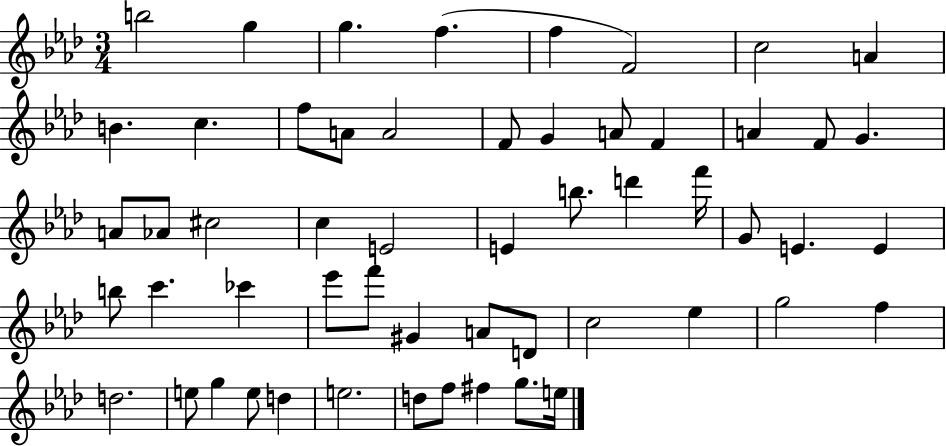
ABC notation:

X:1
T:
M:3/4
L:1/8
K:Ab
=b4 g2 | g3 (f3 | f2 F4) | c4 =A2 |
=B3 c3 | f =A =A4 | F G2 =A F2 | =A2 F G3 |
=A _A ^c4 | c2 =E4 | =E2 =b3/2 =d'2 f'/2 | G =E3 =E2 |
=b c'3 _c'2 | e' f' ^G2 =A =D | c4 e2 | g4 f2 |
=d6 | =e g2 =e =d2 | =e6 | =d f ^f2 g3/2 =e/2 |]